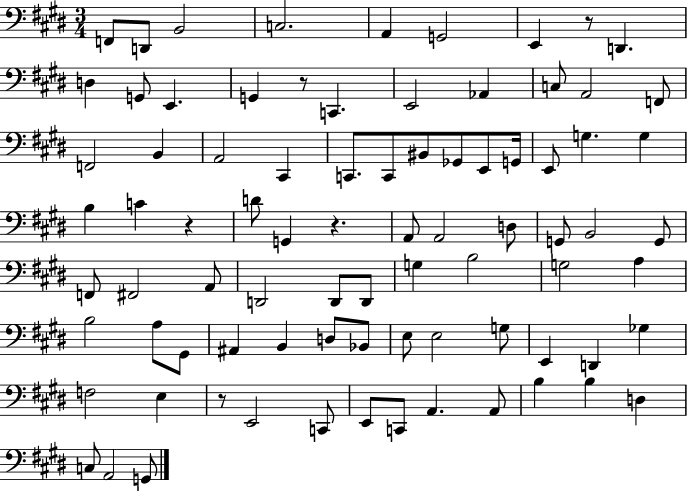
F2/e D2/e B2/h C3/h. A2/q G2/h E2/q R/e D2/q. D3/q G2/e E2/q. G2/q R/e C2/q. E2/h Ab2/q C3/e A2/h F2/e F2/h B2/q A2/h C#2/q C2/e. C2/e B#2/e Gb2/e E2/e G2/s E2/e G3/q. G3/q B3/q C4/q R/q D4/e G2/q R/q. A2/e A2/h D3/e G2/e B2/h G2/e F2/e F#2/h A2/e D2/h D2/e D2/e G3/q B3/h G3/h A3/q B3/h A3/e G#2/e A#2/q B2/q D3/e Bb2/e E3/e E3/h G3/e E2/q D2/q Gb3/q F3/h E3/q R/e E2/h C2/e E2/e C2/e A2/q. A2/e B3/q B3/q D3/q C3/e A2/h G2/e